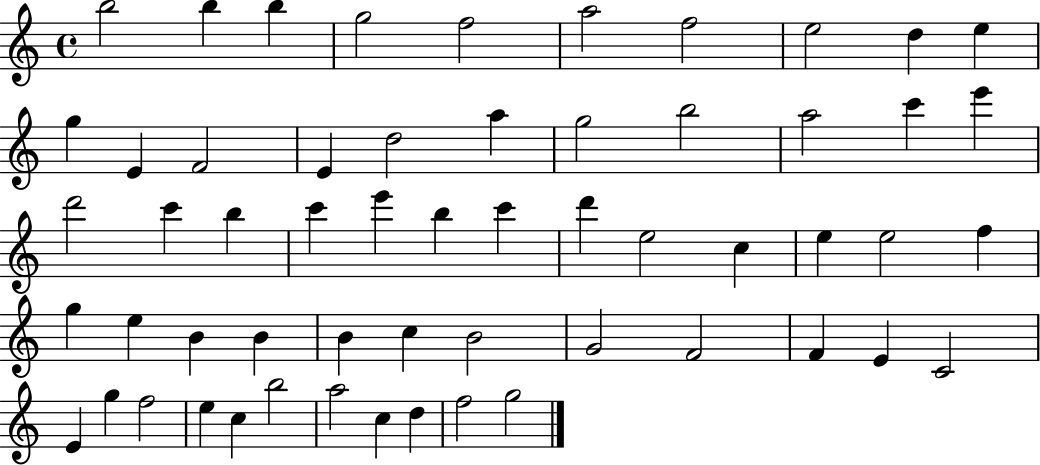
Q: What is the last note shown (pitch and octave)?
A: G5